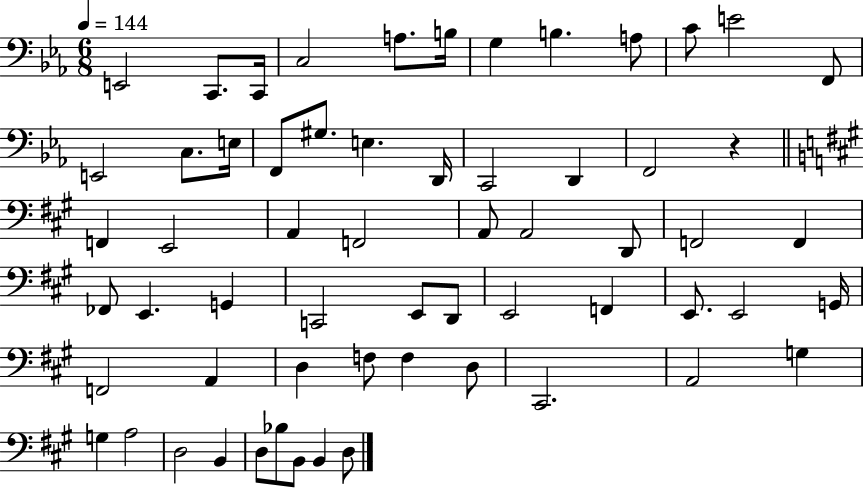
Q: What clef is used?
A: bass